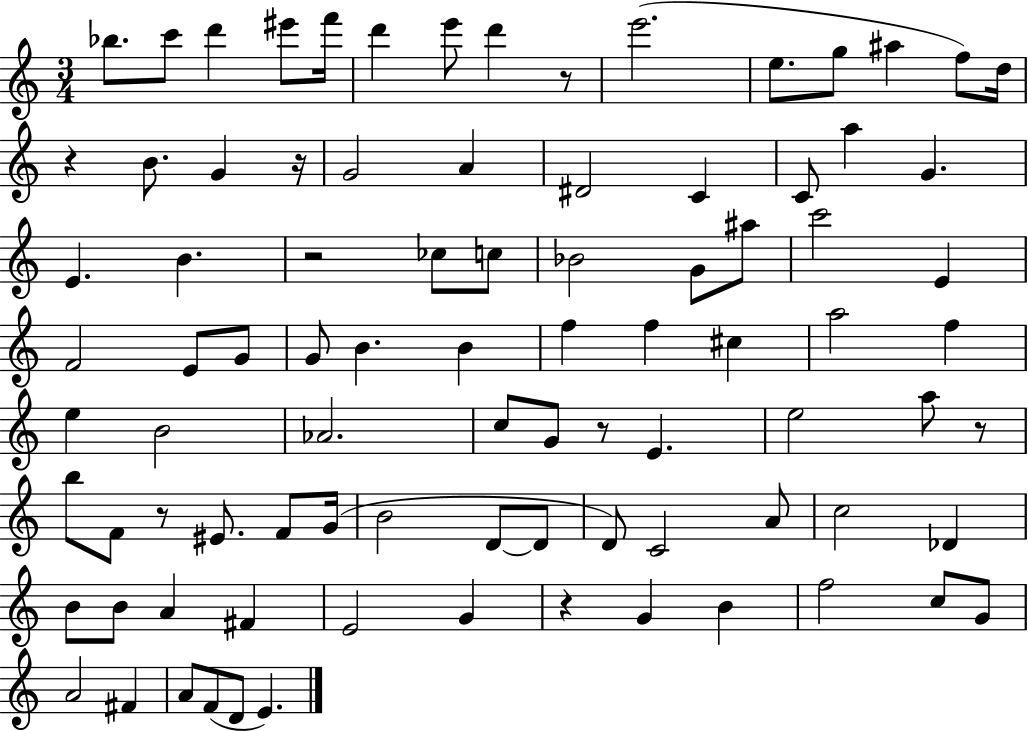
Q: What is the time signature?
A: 3/4